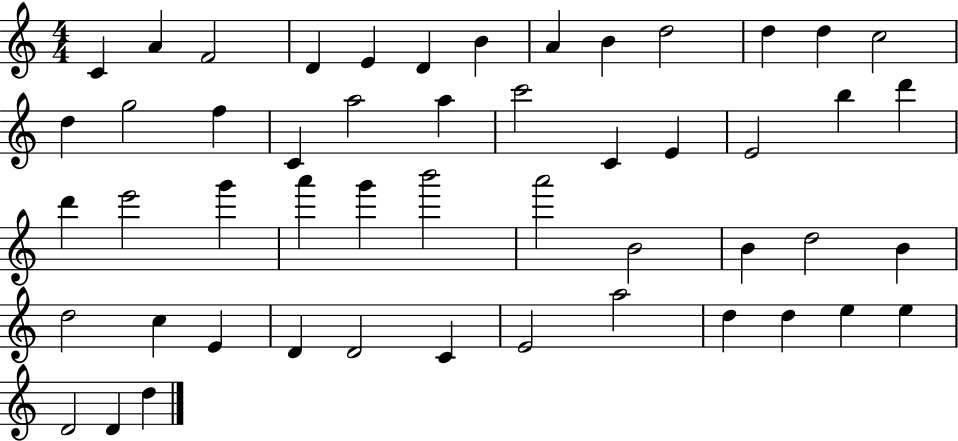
X:1
T:
M:4/4
L:1/8
K:C
C2 A2 F4 | D2 E2 D2 B2 | A2 B2 d4 | d2 d2 c4 |
d2 g4 f2 | C2 a4 a2 | c'4 C2 E2 | E4 b2 d'2 |
d'2 e'4 g'2 | a'2 g'2 b'4 | a'4 B4 | B2 d4 B2 |
d4 c2 E2 | D2 D4 C2 | E4 a4 | d2 d2 e2 e2 |
D4 D2 d2 |]